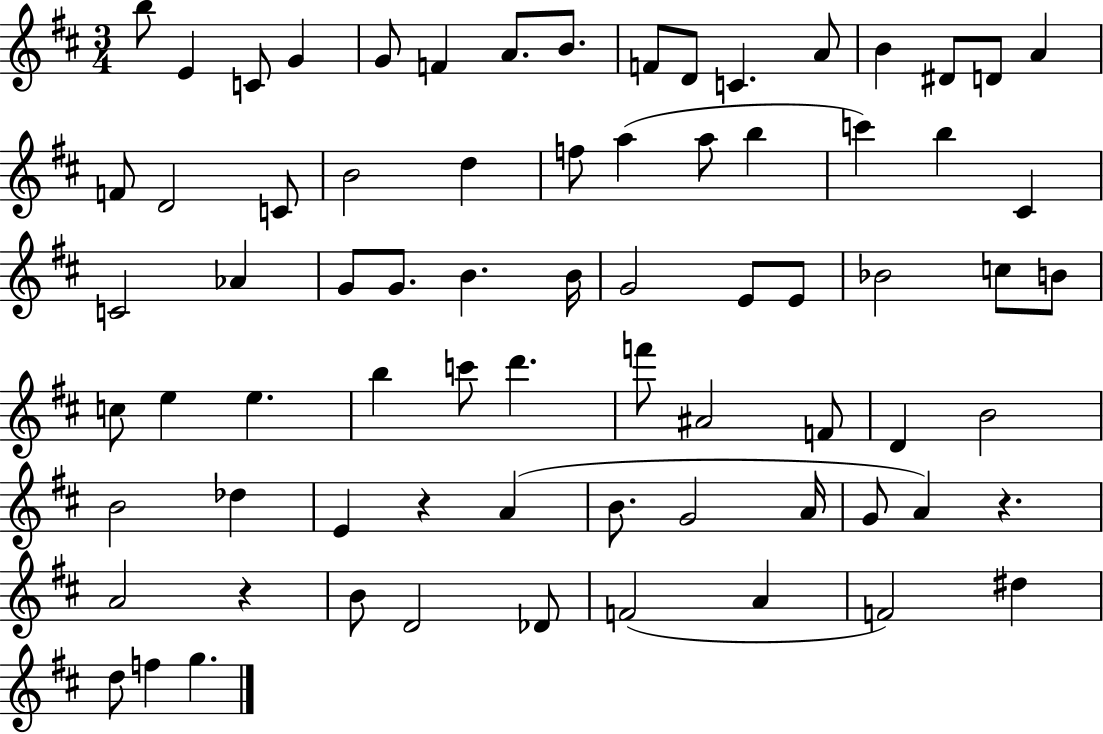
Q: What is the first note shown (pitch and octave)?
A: B5